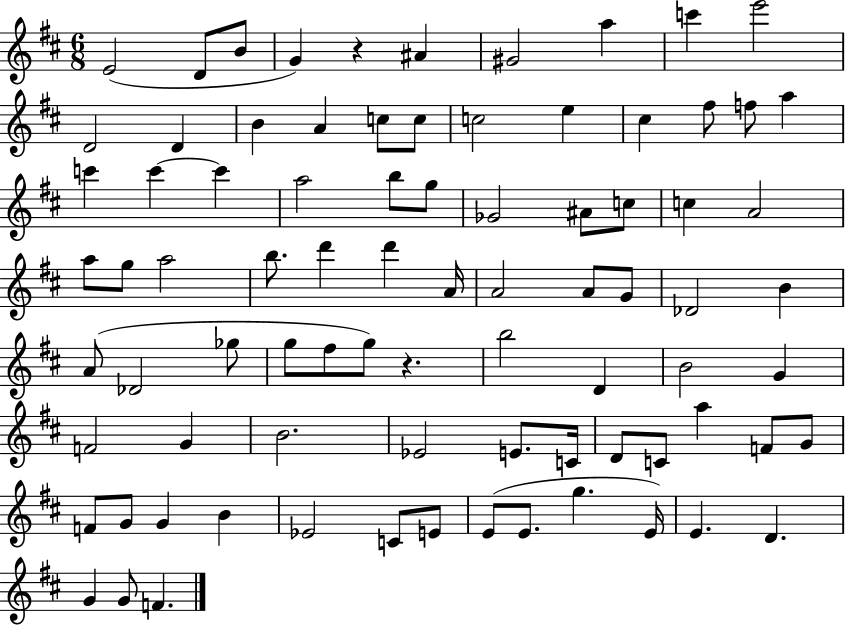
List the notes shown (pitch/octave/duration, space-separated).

E4/h D4/e B4/e G4/q R/q A#4/q G#4/h A5/q C6/q E6/h D4/h D4/q B4/q A4/q C5/e C5/e C5/h E5/q C#5/q F#5/e F5/e A5/q C6/q C6/q C6/q A5/h B5/e G5/e Gb4/h A#4/e C5/e C5/q A4/h A5/e G5/e A5/h B5/e. D6/q D6/q A4/s A4/h A4/e G4/e Db4/h B4/q A4/e Db4/h Gb5/e G5/e F#5/e G5/e R/q. B5/h D4/q B4/h G4/q F4/h G4/q B4/h. Eb4/h E4/e. C4/s D4/e C4/e A5/q F4/e G4/e F4/e G4/e G4/q B4/q Eb4/h C4/e E4/e E4/e E4/e. G5/q. E4/s E4/q. D4/q. G4/q G4/e F4/q.